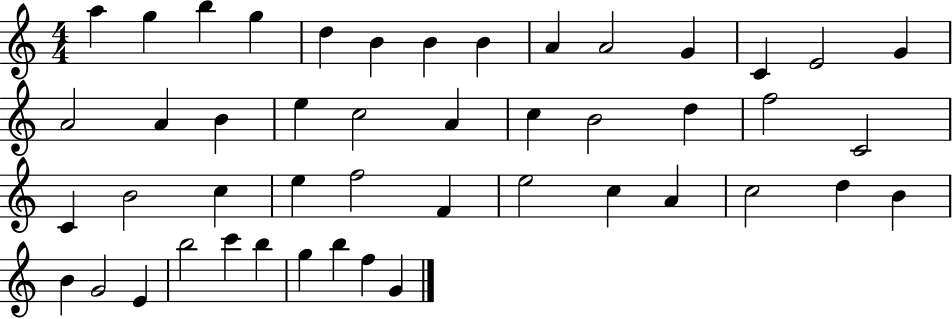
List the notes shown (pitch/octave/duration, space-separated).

A5/q G5/q B5/q G5/q D5/q B4/q B4/q B4/q A4/q A4/h G4/q C4/q E4/h G4/q A4/h A4/q B4/q E5/q C5/h A4/q C5/q B4/h D5/q F5/h C4/h C4/q B4/h C5/q E5/q F5/h F4/q E5/h C5/q A4/q C5/h D5/q B4/q B4/q G4/h E4/q B5/h C6/q B5/q G5/q B5/q F5/q G4/q